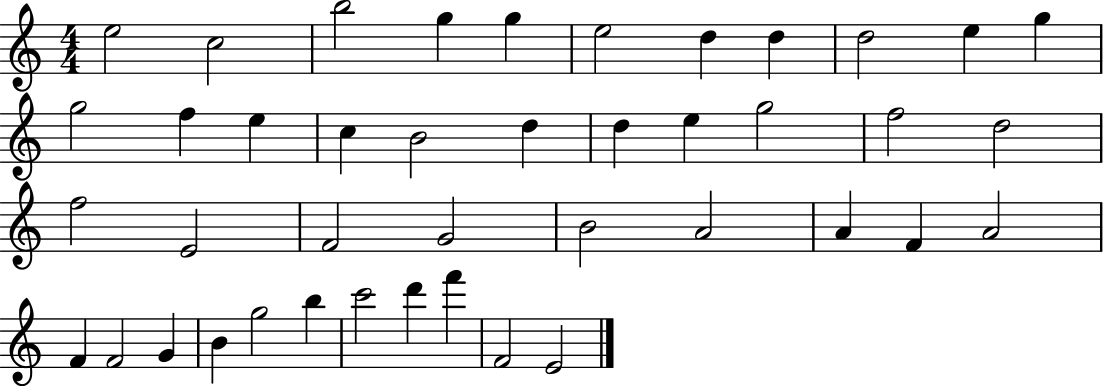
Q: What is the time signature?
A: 4/4